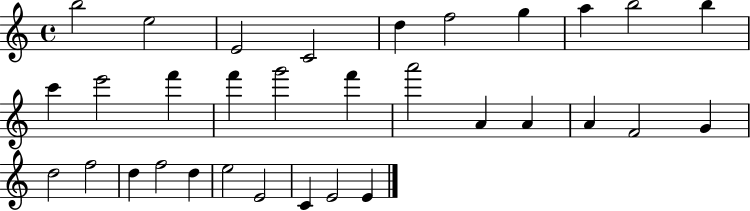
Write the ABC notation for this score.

X:1
T:
M:C
L:1/8
K:C
b4 e4 | E4 C4 | d2 f4 g2 | a2 b4 b2 |
c'2 e'4 f'2 | f'2 g'4 f'2 | a'4 A2 A2 | A2 F4 G2 |
d4 f4 | d2 f4 d2 | e4 E4 | C2 E4 E2 |]